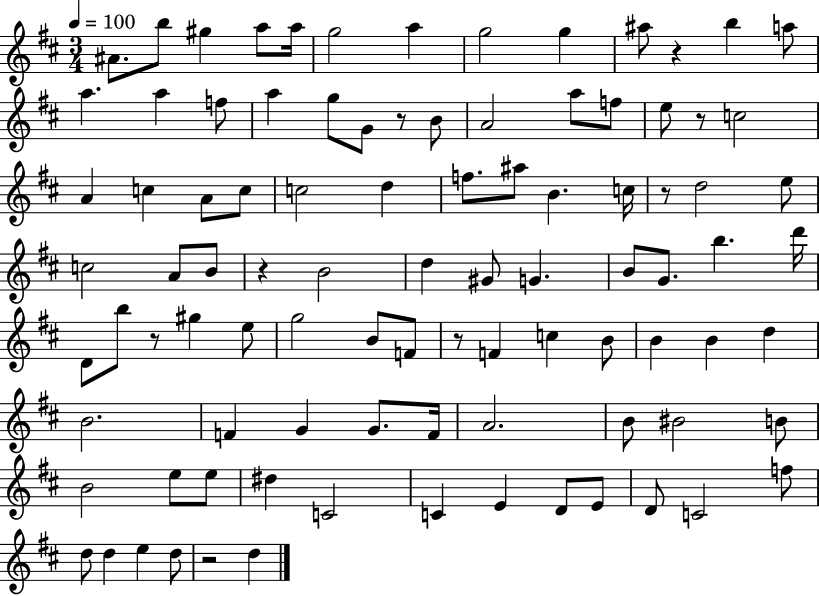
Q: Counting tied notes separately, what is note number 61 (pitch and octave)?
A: B4